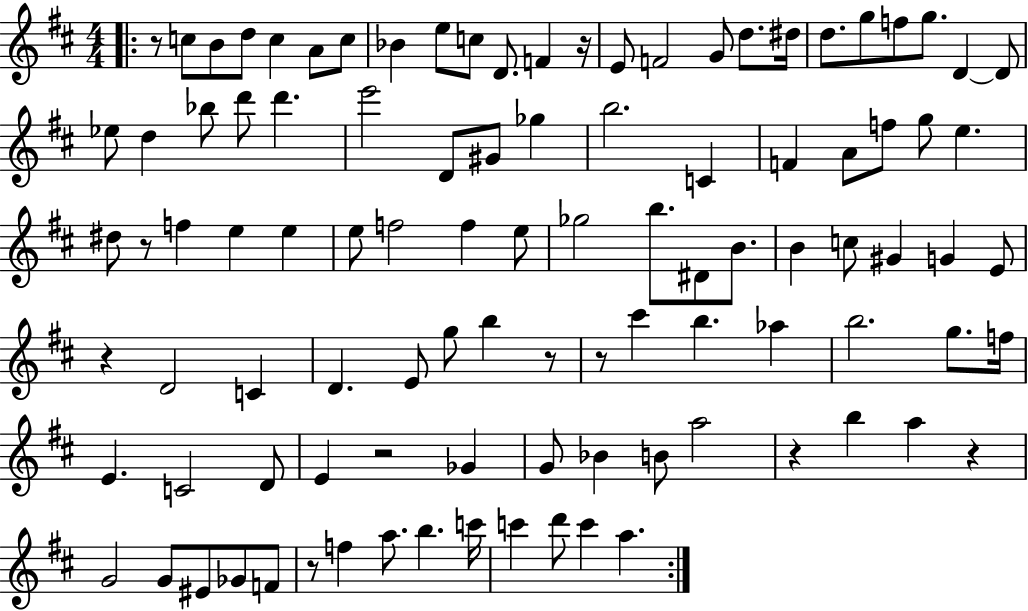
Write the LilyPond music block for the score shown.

{
  \clef treble
  \numericTimeSignature
  \time 4/4
  \key d \major
  \repeat volta 2 { \bar ".|:" r8 c''8 b'8 d''8 c''4 a'8 c''8 | bes'4 e''8 c''8 d'8. f'4 r16 | e'8 f'2 g'8 d''8. dis''16 | d''8. g''8 f''8 g''8. d'4~ d'8 | \break ees''8 d''4 bes''8 d'''8 d'''4. | e'''2 d'8 gis'8 ges''4 | b''2. c'4 | f'4 a'8 f''8 g''8 e''4. | \break dis''8 r8 f''4 e''4 e''4 | e''8 f''2 f''4 e''8 | ges''2 b''8. dis'8 b'8. | b'4 c''8 gis'4 g'4 e'8 | \break r4 d'2 c'4 | d'4. e'8 g''8 b''4 r8 | r8 cis'''4 b''4. aes''4 | b''2. g''8. f''16 | \break e'4. c'2 d'8 | e'4 r2 ges'4 | g'8 bes'4 b'8 a''2 | r4 b''4 a''4 r4 | \break g'2 g'8 eis'8 ges'8 f'8 | r8 f''4 a''8. b''4. c'''16 | c'''4 d'''8 c'''4 a''4. | }
}